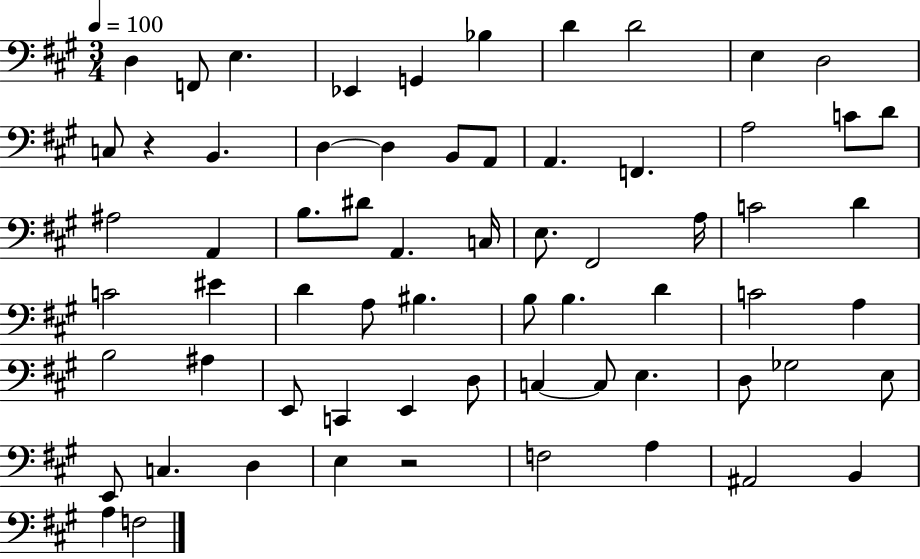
D3/q F2/e E3/q. Eb2/q G2/q Bb3/q D4/q D4/h E3/q D3/h C3/e R/q B2/q. D3/q D3/q B2/e A2/e A2/q. F2/q. A3/h C4/e D4/e A#3/h A2/q B3/e. D#4/e A2/q. C3/s E3/e. F#2/h A3/s C4/h D4/q C4/h E#4/q D4/q A3/e B#3/q. B3/e B3/q. D4/q C4/h A3/q B3/h A#3/q E2/e C2/q E2/q D3/e C3/q C3/e E3/q. D3/e Gb3/h E3/e E2/e C3/q. D3/q E3/q R/h F3/h A3/q A#2/h B2/q A3/q F3/h